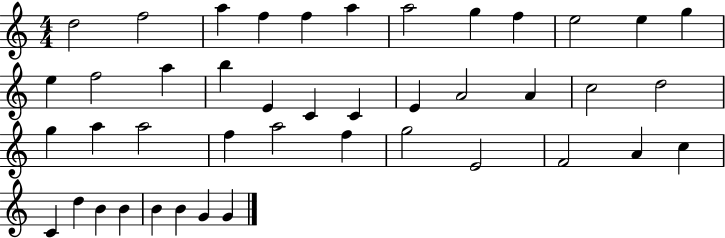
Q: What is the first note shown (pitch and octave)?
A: D5